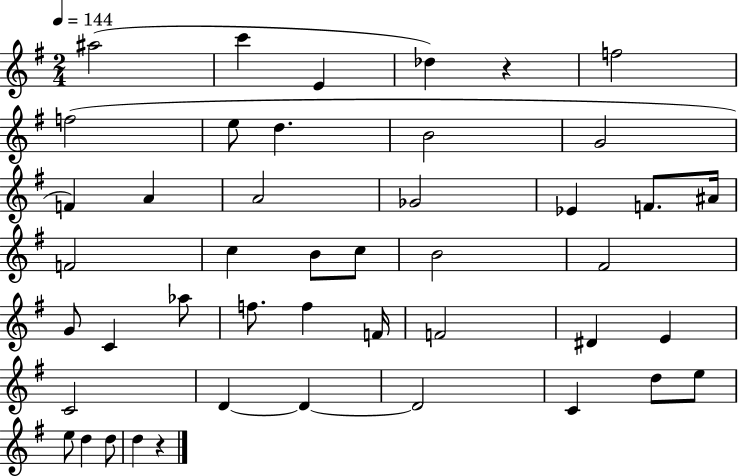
{
  \clef treble
  \numericTimeSignature
  \time 2/4
  \key g \major
  \tempo 4 = 144
  ais''2( | c'''4 e'4 | des''4) r4 | f''2 | \break f''2( | e''8 d''4. | b'2 | g'2 | \break f'4) a'4 | a'2 | ges'2 | ees'4 f'8. ais'16 | \break f'2 | c''4 b'8 c''8 | b'2 | fis'2 | \break g'8 c'4 aes''8 | f''8. f''4 f'16 | f'2 | dis'4 e'4 | \break c'2 | d'4~ d'4~ | d'2 | c'4 d''8 e''8 | \break e''8 d''4 d''8 | d''4 r4 | \bar "|."
}